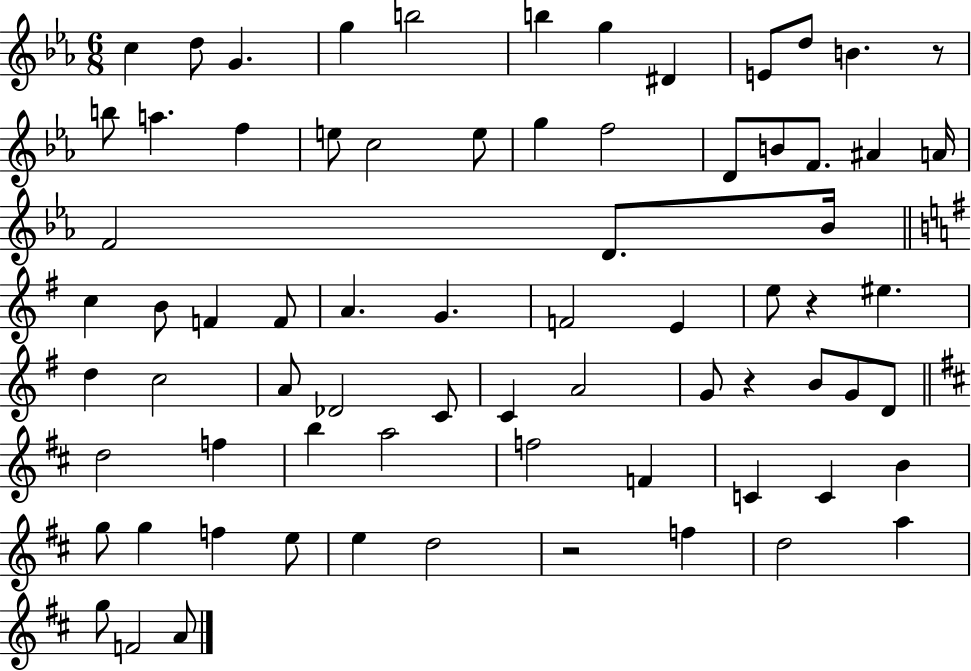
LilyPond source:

{
  \clef treble
  \numericTimeSignature
  \time 6/8
  \key ees \major
  c''4 d''8 g'4. | g''4 b''2 | b''4 g''4 dis'4 | e'8 d''8 b'4. r8 | \break b''8 a''4. f''4 | e''8 c''2 e''8 | g''4 f''2 | d'8 b'8 f'8. ais'4 a'16 | \break f'2 d'8. bes'16 | \bar "||" \break \key e \minor c''4 b'8 f'4 f'8 | a'4. g'4. | f'2 e'4 | e''8 r4 eis''4. | \break d''4 c''2 | a'8 des'2 c'8 | c'4 a'2 | g'8 r4 b'8 g'8 d'8 | \break \bar "||" \break \key d \major d''2 f''4 | b''4 a''2 | f''2 f'4 | c'4 c'4 b'4 | \break g''8 g''4 f''4 e''8 | e''4 d''2 | r2 f''4 | d''2 a''4 | \break g''8 f'2 a'8 | \bar "|."
}